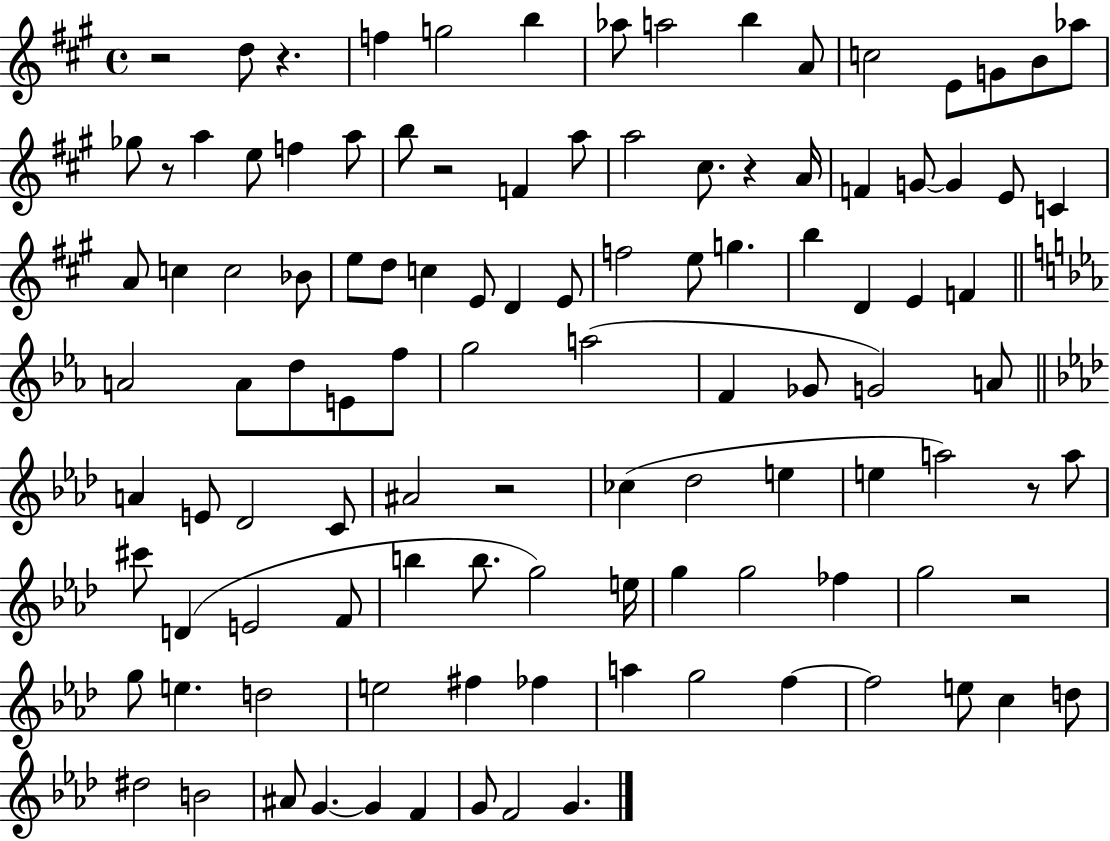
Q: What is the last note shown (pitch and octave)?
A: G4